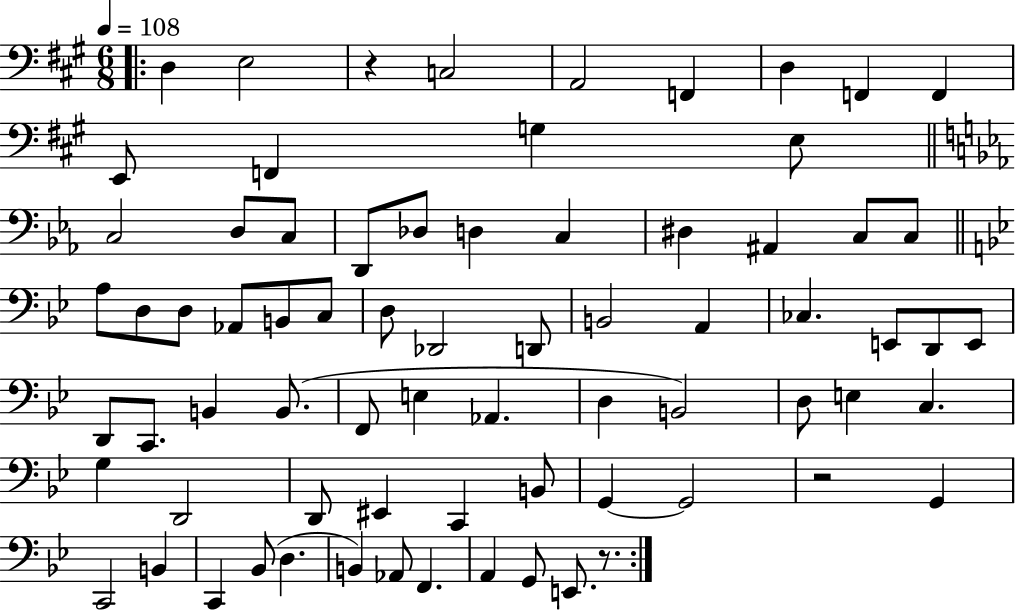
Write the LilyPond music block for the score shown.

{
  \clef bass
  \numericTimeSignature
  \time 6/8
  \key a \major
  \tempo 4 = 108
  \repeat volta 2 { \bar ".|:" d4 e2 | r4 c2 | a,2 f,4 | d4 f,4 f,4 | \break e,8 f,4 g4 e8 | \bar "||" \break \key c \minor c2 d8 c8 | d,8 des8 d4 c4 | dis4 ais,4 c8 c8 | \bar "||" \break \key bes \major a8 d8 d8 aes,8 b,8 c8 | d8 des,2 d,8 | b,2 a,4 | ces4. e,8 d,8 e,8 | \break d,8 c,8. b,4 b,8.( | f,8 e4 aes,4. | d4 b,2) | d8 e4 c4. | \break g4 d,2 | d,8 eis,4 c,4 b,8 | g,4~ g,2 | r2 g,4 | \break c,2 b,4 | c,4 bes,8( d4. | b,4) aes,8 f,4. | a,4 g,8 e,8. r8. | \break }
}